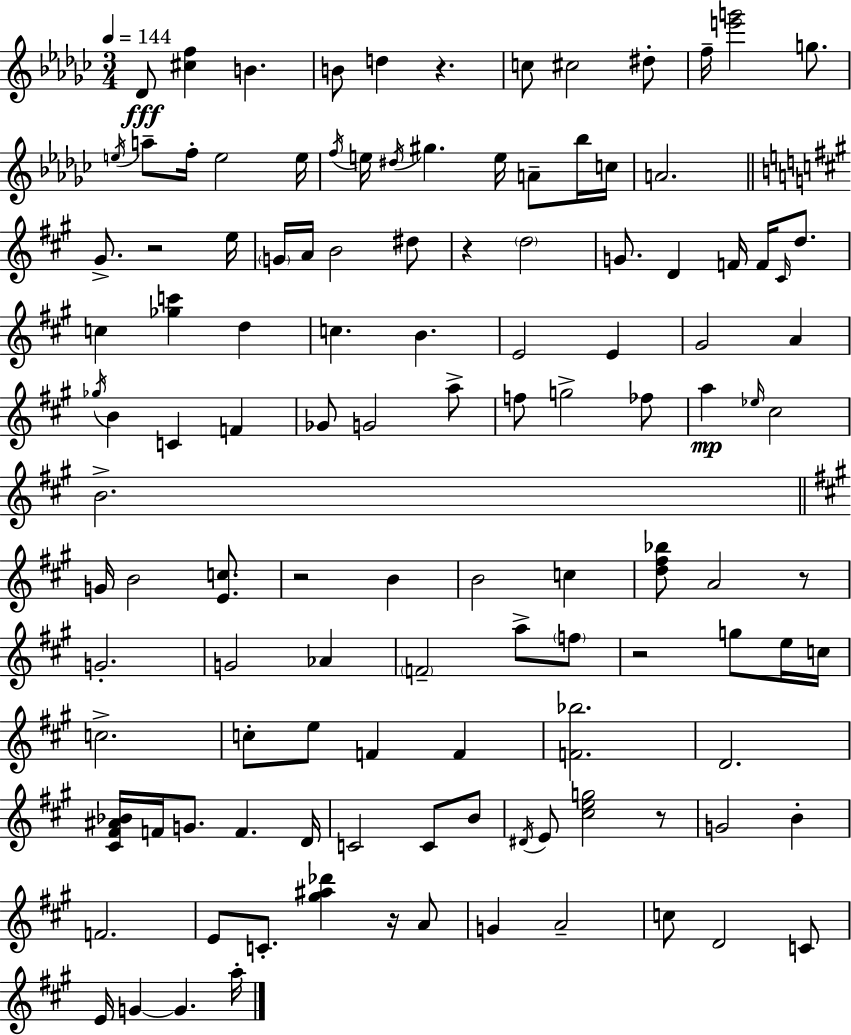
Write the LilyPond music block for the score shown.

{
  \clef treble
  \numericTimeSignature
  \time 3/4
  \key ees \minor
  \tempo 4 = 144
  des'8\fff <cis'' f''>4 b'4. | b'8 d''4 r4. | c''8 cis''2 dis''8-. | f''16-- <e''' g'''>2 g''8. | \break \acciaccatura { e''16 } a''8-- f''16-. e''2 e''16 | \acciaccatura { f''16 } e''16 \acciaccatura { dis''16 } gis''4. e''16 a'8-- bes''16 c''16 | a'2. | \bar "||" \break \key a \major gis'8.-> r2 e''16 | \parenthesize g'16 a'16 b'2 dis''8 | r4 \parenthesize d''2 | g'8. d'4 f'16 f'16 \grace { cis'16 } d''8. | \break c''4 <ges'' c'''>4 d''4 | c''4. b'4. | e'2 e'4 | gis'2 a'4 | \break \acciaccatura { ges''16 } b'4 c'4 f'4 | ges'8 g'2 a''8-> | f''8 g''2-> fes''8 | a''4\mp \grace { ees''16 } cis''2 | \break b'2.-> | \bar "||" \break \key a \major g'16 b'2 <e' c''>8. | r2 b'4 | b'2 c''4 | <d'' fis'' bes''>8 a'2 r8 | \break g'2.-. | g'2 aes'4 | \parenthesize f'2-- a''8-> \parenthesize f''8 | r2 g''8 e''16 c''16 | \break c''2.-> | c''8-. e''8 f'4 f'4 | <f' bes''>2. | d'2. | \break <cis' fis' ais' bes'>16 f'16 g'8. f'4. d'16 | c'2 c'8 b'8 | \acciaccatura { dis'16 } e'8 <cis'' e'' g''>2 r8 | g'2 b'4-. | \break f'2. | e'8 c'8.-. <gis'' ais'' des'''>4 r16 a'8 | g'4 a'2-- | c''8 d'2 c'8 | \break e'16 g'4~ g'4. a''16-. | \bar "|."
}